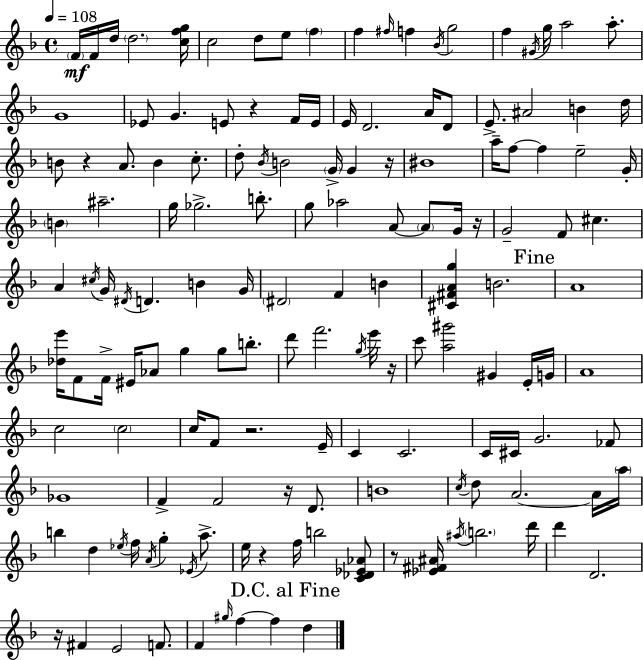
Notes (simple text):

F4/s F4/s D5/s D5/h. [C5,F5,G5]/s C5/h D5/e E5/e F5/q F5/q {F#5/s} F5/q {Bb4/s} G5/h F5/q {G#4/s} G5/s A5/h A5/e. G4/w Eb4/e G4/q. E4/e R/q F4/s E4/s E4/s D4/h. A4/s D4/e E4/e. A#4/h B4/q D5/s B4/e R/q A4/e. B4/q C5/e. D5/e {Bb4/s} B4/h G4/s G4/q R/s B#4/w A5/s F5/e F5/q E5/h G4/s B4/q A#5/h. G5/s Gb5/h. B5/e. G5/e Ab5/h A4/e A4/e G4/s R/s G4/h F4/e C#5/q. A4/q {C#5/s} G4/s {D#4/s} D4/q. B4/q G4/s D#4/h F4/q B4/q [C#4,F#4,A4,G5]/q B4/h. A4/w [Db5,E6]/s F4/e F4/s E#4/s Ab4/e G5/q G5/e B5/e. D6/e F6/h. {G5/s} E6/s R/s C6/e [A5,G#6]/h G#4/q E4/s G4/s A4/w C5/h C5/h C5/s F4/e R/h. E4/s C4/q C4/h. C4/s C#4/s G4/h. Fb4/e Gb4/w F4/q F4/h R/s D4/e. B4/w {C5/s} D5/e A4/h. A4/s A5/s B5/q D5/q {Eb5/s} F5/s {A4/s} G5/q {Eb4/s} A5/e. E5/s R/q F5/s B5/h [C4,Db4,Eb4,Ab4]/e R/e [Eb4,F#4,A#4]/s {A#5/s} B5/h. D6/s D6/q D4/h. R/s F#4/q E4/h F4/e. F4/q {G#5/s} F5/q F5/q D5/q